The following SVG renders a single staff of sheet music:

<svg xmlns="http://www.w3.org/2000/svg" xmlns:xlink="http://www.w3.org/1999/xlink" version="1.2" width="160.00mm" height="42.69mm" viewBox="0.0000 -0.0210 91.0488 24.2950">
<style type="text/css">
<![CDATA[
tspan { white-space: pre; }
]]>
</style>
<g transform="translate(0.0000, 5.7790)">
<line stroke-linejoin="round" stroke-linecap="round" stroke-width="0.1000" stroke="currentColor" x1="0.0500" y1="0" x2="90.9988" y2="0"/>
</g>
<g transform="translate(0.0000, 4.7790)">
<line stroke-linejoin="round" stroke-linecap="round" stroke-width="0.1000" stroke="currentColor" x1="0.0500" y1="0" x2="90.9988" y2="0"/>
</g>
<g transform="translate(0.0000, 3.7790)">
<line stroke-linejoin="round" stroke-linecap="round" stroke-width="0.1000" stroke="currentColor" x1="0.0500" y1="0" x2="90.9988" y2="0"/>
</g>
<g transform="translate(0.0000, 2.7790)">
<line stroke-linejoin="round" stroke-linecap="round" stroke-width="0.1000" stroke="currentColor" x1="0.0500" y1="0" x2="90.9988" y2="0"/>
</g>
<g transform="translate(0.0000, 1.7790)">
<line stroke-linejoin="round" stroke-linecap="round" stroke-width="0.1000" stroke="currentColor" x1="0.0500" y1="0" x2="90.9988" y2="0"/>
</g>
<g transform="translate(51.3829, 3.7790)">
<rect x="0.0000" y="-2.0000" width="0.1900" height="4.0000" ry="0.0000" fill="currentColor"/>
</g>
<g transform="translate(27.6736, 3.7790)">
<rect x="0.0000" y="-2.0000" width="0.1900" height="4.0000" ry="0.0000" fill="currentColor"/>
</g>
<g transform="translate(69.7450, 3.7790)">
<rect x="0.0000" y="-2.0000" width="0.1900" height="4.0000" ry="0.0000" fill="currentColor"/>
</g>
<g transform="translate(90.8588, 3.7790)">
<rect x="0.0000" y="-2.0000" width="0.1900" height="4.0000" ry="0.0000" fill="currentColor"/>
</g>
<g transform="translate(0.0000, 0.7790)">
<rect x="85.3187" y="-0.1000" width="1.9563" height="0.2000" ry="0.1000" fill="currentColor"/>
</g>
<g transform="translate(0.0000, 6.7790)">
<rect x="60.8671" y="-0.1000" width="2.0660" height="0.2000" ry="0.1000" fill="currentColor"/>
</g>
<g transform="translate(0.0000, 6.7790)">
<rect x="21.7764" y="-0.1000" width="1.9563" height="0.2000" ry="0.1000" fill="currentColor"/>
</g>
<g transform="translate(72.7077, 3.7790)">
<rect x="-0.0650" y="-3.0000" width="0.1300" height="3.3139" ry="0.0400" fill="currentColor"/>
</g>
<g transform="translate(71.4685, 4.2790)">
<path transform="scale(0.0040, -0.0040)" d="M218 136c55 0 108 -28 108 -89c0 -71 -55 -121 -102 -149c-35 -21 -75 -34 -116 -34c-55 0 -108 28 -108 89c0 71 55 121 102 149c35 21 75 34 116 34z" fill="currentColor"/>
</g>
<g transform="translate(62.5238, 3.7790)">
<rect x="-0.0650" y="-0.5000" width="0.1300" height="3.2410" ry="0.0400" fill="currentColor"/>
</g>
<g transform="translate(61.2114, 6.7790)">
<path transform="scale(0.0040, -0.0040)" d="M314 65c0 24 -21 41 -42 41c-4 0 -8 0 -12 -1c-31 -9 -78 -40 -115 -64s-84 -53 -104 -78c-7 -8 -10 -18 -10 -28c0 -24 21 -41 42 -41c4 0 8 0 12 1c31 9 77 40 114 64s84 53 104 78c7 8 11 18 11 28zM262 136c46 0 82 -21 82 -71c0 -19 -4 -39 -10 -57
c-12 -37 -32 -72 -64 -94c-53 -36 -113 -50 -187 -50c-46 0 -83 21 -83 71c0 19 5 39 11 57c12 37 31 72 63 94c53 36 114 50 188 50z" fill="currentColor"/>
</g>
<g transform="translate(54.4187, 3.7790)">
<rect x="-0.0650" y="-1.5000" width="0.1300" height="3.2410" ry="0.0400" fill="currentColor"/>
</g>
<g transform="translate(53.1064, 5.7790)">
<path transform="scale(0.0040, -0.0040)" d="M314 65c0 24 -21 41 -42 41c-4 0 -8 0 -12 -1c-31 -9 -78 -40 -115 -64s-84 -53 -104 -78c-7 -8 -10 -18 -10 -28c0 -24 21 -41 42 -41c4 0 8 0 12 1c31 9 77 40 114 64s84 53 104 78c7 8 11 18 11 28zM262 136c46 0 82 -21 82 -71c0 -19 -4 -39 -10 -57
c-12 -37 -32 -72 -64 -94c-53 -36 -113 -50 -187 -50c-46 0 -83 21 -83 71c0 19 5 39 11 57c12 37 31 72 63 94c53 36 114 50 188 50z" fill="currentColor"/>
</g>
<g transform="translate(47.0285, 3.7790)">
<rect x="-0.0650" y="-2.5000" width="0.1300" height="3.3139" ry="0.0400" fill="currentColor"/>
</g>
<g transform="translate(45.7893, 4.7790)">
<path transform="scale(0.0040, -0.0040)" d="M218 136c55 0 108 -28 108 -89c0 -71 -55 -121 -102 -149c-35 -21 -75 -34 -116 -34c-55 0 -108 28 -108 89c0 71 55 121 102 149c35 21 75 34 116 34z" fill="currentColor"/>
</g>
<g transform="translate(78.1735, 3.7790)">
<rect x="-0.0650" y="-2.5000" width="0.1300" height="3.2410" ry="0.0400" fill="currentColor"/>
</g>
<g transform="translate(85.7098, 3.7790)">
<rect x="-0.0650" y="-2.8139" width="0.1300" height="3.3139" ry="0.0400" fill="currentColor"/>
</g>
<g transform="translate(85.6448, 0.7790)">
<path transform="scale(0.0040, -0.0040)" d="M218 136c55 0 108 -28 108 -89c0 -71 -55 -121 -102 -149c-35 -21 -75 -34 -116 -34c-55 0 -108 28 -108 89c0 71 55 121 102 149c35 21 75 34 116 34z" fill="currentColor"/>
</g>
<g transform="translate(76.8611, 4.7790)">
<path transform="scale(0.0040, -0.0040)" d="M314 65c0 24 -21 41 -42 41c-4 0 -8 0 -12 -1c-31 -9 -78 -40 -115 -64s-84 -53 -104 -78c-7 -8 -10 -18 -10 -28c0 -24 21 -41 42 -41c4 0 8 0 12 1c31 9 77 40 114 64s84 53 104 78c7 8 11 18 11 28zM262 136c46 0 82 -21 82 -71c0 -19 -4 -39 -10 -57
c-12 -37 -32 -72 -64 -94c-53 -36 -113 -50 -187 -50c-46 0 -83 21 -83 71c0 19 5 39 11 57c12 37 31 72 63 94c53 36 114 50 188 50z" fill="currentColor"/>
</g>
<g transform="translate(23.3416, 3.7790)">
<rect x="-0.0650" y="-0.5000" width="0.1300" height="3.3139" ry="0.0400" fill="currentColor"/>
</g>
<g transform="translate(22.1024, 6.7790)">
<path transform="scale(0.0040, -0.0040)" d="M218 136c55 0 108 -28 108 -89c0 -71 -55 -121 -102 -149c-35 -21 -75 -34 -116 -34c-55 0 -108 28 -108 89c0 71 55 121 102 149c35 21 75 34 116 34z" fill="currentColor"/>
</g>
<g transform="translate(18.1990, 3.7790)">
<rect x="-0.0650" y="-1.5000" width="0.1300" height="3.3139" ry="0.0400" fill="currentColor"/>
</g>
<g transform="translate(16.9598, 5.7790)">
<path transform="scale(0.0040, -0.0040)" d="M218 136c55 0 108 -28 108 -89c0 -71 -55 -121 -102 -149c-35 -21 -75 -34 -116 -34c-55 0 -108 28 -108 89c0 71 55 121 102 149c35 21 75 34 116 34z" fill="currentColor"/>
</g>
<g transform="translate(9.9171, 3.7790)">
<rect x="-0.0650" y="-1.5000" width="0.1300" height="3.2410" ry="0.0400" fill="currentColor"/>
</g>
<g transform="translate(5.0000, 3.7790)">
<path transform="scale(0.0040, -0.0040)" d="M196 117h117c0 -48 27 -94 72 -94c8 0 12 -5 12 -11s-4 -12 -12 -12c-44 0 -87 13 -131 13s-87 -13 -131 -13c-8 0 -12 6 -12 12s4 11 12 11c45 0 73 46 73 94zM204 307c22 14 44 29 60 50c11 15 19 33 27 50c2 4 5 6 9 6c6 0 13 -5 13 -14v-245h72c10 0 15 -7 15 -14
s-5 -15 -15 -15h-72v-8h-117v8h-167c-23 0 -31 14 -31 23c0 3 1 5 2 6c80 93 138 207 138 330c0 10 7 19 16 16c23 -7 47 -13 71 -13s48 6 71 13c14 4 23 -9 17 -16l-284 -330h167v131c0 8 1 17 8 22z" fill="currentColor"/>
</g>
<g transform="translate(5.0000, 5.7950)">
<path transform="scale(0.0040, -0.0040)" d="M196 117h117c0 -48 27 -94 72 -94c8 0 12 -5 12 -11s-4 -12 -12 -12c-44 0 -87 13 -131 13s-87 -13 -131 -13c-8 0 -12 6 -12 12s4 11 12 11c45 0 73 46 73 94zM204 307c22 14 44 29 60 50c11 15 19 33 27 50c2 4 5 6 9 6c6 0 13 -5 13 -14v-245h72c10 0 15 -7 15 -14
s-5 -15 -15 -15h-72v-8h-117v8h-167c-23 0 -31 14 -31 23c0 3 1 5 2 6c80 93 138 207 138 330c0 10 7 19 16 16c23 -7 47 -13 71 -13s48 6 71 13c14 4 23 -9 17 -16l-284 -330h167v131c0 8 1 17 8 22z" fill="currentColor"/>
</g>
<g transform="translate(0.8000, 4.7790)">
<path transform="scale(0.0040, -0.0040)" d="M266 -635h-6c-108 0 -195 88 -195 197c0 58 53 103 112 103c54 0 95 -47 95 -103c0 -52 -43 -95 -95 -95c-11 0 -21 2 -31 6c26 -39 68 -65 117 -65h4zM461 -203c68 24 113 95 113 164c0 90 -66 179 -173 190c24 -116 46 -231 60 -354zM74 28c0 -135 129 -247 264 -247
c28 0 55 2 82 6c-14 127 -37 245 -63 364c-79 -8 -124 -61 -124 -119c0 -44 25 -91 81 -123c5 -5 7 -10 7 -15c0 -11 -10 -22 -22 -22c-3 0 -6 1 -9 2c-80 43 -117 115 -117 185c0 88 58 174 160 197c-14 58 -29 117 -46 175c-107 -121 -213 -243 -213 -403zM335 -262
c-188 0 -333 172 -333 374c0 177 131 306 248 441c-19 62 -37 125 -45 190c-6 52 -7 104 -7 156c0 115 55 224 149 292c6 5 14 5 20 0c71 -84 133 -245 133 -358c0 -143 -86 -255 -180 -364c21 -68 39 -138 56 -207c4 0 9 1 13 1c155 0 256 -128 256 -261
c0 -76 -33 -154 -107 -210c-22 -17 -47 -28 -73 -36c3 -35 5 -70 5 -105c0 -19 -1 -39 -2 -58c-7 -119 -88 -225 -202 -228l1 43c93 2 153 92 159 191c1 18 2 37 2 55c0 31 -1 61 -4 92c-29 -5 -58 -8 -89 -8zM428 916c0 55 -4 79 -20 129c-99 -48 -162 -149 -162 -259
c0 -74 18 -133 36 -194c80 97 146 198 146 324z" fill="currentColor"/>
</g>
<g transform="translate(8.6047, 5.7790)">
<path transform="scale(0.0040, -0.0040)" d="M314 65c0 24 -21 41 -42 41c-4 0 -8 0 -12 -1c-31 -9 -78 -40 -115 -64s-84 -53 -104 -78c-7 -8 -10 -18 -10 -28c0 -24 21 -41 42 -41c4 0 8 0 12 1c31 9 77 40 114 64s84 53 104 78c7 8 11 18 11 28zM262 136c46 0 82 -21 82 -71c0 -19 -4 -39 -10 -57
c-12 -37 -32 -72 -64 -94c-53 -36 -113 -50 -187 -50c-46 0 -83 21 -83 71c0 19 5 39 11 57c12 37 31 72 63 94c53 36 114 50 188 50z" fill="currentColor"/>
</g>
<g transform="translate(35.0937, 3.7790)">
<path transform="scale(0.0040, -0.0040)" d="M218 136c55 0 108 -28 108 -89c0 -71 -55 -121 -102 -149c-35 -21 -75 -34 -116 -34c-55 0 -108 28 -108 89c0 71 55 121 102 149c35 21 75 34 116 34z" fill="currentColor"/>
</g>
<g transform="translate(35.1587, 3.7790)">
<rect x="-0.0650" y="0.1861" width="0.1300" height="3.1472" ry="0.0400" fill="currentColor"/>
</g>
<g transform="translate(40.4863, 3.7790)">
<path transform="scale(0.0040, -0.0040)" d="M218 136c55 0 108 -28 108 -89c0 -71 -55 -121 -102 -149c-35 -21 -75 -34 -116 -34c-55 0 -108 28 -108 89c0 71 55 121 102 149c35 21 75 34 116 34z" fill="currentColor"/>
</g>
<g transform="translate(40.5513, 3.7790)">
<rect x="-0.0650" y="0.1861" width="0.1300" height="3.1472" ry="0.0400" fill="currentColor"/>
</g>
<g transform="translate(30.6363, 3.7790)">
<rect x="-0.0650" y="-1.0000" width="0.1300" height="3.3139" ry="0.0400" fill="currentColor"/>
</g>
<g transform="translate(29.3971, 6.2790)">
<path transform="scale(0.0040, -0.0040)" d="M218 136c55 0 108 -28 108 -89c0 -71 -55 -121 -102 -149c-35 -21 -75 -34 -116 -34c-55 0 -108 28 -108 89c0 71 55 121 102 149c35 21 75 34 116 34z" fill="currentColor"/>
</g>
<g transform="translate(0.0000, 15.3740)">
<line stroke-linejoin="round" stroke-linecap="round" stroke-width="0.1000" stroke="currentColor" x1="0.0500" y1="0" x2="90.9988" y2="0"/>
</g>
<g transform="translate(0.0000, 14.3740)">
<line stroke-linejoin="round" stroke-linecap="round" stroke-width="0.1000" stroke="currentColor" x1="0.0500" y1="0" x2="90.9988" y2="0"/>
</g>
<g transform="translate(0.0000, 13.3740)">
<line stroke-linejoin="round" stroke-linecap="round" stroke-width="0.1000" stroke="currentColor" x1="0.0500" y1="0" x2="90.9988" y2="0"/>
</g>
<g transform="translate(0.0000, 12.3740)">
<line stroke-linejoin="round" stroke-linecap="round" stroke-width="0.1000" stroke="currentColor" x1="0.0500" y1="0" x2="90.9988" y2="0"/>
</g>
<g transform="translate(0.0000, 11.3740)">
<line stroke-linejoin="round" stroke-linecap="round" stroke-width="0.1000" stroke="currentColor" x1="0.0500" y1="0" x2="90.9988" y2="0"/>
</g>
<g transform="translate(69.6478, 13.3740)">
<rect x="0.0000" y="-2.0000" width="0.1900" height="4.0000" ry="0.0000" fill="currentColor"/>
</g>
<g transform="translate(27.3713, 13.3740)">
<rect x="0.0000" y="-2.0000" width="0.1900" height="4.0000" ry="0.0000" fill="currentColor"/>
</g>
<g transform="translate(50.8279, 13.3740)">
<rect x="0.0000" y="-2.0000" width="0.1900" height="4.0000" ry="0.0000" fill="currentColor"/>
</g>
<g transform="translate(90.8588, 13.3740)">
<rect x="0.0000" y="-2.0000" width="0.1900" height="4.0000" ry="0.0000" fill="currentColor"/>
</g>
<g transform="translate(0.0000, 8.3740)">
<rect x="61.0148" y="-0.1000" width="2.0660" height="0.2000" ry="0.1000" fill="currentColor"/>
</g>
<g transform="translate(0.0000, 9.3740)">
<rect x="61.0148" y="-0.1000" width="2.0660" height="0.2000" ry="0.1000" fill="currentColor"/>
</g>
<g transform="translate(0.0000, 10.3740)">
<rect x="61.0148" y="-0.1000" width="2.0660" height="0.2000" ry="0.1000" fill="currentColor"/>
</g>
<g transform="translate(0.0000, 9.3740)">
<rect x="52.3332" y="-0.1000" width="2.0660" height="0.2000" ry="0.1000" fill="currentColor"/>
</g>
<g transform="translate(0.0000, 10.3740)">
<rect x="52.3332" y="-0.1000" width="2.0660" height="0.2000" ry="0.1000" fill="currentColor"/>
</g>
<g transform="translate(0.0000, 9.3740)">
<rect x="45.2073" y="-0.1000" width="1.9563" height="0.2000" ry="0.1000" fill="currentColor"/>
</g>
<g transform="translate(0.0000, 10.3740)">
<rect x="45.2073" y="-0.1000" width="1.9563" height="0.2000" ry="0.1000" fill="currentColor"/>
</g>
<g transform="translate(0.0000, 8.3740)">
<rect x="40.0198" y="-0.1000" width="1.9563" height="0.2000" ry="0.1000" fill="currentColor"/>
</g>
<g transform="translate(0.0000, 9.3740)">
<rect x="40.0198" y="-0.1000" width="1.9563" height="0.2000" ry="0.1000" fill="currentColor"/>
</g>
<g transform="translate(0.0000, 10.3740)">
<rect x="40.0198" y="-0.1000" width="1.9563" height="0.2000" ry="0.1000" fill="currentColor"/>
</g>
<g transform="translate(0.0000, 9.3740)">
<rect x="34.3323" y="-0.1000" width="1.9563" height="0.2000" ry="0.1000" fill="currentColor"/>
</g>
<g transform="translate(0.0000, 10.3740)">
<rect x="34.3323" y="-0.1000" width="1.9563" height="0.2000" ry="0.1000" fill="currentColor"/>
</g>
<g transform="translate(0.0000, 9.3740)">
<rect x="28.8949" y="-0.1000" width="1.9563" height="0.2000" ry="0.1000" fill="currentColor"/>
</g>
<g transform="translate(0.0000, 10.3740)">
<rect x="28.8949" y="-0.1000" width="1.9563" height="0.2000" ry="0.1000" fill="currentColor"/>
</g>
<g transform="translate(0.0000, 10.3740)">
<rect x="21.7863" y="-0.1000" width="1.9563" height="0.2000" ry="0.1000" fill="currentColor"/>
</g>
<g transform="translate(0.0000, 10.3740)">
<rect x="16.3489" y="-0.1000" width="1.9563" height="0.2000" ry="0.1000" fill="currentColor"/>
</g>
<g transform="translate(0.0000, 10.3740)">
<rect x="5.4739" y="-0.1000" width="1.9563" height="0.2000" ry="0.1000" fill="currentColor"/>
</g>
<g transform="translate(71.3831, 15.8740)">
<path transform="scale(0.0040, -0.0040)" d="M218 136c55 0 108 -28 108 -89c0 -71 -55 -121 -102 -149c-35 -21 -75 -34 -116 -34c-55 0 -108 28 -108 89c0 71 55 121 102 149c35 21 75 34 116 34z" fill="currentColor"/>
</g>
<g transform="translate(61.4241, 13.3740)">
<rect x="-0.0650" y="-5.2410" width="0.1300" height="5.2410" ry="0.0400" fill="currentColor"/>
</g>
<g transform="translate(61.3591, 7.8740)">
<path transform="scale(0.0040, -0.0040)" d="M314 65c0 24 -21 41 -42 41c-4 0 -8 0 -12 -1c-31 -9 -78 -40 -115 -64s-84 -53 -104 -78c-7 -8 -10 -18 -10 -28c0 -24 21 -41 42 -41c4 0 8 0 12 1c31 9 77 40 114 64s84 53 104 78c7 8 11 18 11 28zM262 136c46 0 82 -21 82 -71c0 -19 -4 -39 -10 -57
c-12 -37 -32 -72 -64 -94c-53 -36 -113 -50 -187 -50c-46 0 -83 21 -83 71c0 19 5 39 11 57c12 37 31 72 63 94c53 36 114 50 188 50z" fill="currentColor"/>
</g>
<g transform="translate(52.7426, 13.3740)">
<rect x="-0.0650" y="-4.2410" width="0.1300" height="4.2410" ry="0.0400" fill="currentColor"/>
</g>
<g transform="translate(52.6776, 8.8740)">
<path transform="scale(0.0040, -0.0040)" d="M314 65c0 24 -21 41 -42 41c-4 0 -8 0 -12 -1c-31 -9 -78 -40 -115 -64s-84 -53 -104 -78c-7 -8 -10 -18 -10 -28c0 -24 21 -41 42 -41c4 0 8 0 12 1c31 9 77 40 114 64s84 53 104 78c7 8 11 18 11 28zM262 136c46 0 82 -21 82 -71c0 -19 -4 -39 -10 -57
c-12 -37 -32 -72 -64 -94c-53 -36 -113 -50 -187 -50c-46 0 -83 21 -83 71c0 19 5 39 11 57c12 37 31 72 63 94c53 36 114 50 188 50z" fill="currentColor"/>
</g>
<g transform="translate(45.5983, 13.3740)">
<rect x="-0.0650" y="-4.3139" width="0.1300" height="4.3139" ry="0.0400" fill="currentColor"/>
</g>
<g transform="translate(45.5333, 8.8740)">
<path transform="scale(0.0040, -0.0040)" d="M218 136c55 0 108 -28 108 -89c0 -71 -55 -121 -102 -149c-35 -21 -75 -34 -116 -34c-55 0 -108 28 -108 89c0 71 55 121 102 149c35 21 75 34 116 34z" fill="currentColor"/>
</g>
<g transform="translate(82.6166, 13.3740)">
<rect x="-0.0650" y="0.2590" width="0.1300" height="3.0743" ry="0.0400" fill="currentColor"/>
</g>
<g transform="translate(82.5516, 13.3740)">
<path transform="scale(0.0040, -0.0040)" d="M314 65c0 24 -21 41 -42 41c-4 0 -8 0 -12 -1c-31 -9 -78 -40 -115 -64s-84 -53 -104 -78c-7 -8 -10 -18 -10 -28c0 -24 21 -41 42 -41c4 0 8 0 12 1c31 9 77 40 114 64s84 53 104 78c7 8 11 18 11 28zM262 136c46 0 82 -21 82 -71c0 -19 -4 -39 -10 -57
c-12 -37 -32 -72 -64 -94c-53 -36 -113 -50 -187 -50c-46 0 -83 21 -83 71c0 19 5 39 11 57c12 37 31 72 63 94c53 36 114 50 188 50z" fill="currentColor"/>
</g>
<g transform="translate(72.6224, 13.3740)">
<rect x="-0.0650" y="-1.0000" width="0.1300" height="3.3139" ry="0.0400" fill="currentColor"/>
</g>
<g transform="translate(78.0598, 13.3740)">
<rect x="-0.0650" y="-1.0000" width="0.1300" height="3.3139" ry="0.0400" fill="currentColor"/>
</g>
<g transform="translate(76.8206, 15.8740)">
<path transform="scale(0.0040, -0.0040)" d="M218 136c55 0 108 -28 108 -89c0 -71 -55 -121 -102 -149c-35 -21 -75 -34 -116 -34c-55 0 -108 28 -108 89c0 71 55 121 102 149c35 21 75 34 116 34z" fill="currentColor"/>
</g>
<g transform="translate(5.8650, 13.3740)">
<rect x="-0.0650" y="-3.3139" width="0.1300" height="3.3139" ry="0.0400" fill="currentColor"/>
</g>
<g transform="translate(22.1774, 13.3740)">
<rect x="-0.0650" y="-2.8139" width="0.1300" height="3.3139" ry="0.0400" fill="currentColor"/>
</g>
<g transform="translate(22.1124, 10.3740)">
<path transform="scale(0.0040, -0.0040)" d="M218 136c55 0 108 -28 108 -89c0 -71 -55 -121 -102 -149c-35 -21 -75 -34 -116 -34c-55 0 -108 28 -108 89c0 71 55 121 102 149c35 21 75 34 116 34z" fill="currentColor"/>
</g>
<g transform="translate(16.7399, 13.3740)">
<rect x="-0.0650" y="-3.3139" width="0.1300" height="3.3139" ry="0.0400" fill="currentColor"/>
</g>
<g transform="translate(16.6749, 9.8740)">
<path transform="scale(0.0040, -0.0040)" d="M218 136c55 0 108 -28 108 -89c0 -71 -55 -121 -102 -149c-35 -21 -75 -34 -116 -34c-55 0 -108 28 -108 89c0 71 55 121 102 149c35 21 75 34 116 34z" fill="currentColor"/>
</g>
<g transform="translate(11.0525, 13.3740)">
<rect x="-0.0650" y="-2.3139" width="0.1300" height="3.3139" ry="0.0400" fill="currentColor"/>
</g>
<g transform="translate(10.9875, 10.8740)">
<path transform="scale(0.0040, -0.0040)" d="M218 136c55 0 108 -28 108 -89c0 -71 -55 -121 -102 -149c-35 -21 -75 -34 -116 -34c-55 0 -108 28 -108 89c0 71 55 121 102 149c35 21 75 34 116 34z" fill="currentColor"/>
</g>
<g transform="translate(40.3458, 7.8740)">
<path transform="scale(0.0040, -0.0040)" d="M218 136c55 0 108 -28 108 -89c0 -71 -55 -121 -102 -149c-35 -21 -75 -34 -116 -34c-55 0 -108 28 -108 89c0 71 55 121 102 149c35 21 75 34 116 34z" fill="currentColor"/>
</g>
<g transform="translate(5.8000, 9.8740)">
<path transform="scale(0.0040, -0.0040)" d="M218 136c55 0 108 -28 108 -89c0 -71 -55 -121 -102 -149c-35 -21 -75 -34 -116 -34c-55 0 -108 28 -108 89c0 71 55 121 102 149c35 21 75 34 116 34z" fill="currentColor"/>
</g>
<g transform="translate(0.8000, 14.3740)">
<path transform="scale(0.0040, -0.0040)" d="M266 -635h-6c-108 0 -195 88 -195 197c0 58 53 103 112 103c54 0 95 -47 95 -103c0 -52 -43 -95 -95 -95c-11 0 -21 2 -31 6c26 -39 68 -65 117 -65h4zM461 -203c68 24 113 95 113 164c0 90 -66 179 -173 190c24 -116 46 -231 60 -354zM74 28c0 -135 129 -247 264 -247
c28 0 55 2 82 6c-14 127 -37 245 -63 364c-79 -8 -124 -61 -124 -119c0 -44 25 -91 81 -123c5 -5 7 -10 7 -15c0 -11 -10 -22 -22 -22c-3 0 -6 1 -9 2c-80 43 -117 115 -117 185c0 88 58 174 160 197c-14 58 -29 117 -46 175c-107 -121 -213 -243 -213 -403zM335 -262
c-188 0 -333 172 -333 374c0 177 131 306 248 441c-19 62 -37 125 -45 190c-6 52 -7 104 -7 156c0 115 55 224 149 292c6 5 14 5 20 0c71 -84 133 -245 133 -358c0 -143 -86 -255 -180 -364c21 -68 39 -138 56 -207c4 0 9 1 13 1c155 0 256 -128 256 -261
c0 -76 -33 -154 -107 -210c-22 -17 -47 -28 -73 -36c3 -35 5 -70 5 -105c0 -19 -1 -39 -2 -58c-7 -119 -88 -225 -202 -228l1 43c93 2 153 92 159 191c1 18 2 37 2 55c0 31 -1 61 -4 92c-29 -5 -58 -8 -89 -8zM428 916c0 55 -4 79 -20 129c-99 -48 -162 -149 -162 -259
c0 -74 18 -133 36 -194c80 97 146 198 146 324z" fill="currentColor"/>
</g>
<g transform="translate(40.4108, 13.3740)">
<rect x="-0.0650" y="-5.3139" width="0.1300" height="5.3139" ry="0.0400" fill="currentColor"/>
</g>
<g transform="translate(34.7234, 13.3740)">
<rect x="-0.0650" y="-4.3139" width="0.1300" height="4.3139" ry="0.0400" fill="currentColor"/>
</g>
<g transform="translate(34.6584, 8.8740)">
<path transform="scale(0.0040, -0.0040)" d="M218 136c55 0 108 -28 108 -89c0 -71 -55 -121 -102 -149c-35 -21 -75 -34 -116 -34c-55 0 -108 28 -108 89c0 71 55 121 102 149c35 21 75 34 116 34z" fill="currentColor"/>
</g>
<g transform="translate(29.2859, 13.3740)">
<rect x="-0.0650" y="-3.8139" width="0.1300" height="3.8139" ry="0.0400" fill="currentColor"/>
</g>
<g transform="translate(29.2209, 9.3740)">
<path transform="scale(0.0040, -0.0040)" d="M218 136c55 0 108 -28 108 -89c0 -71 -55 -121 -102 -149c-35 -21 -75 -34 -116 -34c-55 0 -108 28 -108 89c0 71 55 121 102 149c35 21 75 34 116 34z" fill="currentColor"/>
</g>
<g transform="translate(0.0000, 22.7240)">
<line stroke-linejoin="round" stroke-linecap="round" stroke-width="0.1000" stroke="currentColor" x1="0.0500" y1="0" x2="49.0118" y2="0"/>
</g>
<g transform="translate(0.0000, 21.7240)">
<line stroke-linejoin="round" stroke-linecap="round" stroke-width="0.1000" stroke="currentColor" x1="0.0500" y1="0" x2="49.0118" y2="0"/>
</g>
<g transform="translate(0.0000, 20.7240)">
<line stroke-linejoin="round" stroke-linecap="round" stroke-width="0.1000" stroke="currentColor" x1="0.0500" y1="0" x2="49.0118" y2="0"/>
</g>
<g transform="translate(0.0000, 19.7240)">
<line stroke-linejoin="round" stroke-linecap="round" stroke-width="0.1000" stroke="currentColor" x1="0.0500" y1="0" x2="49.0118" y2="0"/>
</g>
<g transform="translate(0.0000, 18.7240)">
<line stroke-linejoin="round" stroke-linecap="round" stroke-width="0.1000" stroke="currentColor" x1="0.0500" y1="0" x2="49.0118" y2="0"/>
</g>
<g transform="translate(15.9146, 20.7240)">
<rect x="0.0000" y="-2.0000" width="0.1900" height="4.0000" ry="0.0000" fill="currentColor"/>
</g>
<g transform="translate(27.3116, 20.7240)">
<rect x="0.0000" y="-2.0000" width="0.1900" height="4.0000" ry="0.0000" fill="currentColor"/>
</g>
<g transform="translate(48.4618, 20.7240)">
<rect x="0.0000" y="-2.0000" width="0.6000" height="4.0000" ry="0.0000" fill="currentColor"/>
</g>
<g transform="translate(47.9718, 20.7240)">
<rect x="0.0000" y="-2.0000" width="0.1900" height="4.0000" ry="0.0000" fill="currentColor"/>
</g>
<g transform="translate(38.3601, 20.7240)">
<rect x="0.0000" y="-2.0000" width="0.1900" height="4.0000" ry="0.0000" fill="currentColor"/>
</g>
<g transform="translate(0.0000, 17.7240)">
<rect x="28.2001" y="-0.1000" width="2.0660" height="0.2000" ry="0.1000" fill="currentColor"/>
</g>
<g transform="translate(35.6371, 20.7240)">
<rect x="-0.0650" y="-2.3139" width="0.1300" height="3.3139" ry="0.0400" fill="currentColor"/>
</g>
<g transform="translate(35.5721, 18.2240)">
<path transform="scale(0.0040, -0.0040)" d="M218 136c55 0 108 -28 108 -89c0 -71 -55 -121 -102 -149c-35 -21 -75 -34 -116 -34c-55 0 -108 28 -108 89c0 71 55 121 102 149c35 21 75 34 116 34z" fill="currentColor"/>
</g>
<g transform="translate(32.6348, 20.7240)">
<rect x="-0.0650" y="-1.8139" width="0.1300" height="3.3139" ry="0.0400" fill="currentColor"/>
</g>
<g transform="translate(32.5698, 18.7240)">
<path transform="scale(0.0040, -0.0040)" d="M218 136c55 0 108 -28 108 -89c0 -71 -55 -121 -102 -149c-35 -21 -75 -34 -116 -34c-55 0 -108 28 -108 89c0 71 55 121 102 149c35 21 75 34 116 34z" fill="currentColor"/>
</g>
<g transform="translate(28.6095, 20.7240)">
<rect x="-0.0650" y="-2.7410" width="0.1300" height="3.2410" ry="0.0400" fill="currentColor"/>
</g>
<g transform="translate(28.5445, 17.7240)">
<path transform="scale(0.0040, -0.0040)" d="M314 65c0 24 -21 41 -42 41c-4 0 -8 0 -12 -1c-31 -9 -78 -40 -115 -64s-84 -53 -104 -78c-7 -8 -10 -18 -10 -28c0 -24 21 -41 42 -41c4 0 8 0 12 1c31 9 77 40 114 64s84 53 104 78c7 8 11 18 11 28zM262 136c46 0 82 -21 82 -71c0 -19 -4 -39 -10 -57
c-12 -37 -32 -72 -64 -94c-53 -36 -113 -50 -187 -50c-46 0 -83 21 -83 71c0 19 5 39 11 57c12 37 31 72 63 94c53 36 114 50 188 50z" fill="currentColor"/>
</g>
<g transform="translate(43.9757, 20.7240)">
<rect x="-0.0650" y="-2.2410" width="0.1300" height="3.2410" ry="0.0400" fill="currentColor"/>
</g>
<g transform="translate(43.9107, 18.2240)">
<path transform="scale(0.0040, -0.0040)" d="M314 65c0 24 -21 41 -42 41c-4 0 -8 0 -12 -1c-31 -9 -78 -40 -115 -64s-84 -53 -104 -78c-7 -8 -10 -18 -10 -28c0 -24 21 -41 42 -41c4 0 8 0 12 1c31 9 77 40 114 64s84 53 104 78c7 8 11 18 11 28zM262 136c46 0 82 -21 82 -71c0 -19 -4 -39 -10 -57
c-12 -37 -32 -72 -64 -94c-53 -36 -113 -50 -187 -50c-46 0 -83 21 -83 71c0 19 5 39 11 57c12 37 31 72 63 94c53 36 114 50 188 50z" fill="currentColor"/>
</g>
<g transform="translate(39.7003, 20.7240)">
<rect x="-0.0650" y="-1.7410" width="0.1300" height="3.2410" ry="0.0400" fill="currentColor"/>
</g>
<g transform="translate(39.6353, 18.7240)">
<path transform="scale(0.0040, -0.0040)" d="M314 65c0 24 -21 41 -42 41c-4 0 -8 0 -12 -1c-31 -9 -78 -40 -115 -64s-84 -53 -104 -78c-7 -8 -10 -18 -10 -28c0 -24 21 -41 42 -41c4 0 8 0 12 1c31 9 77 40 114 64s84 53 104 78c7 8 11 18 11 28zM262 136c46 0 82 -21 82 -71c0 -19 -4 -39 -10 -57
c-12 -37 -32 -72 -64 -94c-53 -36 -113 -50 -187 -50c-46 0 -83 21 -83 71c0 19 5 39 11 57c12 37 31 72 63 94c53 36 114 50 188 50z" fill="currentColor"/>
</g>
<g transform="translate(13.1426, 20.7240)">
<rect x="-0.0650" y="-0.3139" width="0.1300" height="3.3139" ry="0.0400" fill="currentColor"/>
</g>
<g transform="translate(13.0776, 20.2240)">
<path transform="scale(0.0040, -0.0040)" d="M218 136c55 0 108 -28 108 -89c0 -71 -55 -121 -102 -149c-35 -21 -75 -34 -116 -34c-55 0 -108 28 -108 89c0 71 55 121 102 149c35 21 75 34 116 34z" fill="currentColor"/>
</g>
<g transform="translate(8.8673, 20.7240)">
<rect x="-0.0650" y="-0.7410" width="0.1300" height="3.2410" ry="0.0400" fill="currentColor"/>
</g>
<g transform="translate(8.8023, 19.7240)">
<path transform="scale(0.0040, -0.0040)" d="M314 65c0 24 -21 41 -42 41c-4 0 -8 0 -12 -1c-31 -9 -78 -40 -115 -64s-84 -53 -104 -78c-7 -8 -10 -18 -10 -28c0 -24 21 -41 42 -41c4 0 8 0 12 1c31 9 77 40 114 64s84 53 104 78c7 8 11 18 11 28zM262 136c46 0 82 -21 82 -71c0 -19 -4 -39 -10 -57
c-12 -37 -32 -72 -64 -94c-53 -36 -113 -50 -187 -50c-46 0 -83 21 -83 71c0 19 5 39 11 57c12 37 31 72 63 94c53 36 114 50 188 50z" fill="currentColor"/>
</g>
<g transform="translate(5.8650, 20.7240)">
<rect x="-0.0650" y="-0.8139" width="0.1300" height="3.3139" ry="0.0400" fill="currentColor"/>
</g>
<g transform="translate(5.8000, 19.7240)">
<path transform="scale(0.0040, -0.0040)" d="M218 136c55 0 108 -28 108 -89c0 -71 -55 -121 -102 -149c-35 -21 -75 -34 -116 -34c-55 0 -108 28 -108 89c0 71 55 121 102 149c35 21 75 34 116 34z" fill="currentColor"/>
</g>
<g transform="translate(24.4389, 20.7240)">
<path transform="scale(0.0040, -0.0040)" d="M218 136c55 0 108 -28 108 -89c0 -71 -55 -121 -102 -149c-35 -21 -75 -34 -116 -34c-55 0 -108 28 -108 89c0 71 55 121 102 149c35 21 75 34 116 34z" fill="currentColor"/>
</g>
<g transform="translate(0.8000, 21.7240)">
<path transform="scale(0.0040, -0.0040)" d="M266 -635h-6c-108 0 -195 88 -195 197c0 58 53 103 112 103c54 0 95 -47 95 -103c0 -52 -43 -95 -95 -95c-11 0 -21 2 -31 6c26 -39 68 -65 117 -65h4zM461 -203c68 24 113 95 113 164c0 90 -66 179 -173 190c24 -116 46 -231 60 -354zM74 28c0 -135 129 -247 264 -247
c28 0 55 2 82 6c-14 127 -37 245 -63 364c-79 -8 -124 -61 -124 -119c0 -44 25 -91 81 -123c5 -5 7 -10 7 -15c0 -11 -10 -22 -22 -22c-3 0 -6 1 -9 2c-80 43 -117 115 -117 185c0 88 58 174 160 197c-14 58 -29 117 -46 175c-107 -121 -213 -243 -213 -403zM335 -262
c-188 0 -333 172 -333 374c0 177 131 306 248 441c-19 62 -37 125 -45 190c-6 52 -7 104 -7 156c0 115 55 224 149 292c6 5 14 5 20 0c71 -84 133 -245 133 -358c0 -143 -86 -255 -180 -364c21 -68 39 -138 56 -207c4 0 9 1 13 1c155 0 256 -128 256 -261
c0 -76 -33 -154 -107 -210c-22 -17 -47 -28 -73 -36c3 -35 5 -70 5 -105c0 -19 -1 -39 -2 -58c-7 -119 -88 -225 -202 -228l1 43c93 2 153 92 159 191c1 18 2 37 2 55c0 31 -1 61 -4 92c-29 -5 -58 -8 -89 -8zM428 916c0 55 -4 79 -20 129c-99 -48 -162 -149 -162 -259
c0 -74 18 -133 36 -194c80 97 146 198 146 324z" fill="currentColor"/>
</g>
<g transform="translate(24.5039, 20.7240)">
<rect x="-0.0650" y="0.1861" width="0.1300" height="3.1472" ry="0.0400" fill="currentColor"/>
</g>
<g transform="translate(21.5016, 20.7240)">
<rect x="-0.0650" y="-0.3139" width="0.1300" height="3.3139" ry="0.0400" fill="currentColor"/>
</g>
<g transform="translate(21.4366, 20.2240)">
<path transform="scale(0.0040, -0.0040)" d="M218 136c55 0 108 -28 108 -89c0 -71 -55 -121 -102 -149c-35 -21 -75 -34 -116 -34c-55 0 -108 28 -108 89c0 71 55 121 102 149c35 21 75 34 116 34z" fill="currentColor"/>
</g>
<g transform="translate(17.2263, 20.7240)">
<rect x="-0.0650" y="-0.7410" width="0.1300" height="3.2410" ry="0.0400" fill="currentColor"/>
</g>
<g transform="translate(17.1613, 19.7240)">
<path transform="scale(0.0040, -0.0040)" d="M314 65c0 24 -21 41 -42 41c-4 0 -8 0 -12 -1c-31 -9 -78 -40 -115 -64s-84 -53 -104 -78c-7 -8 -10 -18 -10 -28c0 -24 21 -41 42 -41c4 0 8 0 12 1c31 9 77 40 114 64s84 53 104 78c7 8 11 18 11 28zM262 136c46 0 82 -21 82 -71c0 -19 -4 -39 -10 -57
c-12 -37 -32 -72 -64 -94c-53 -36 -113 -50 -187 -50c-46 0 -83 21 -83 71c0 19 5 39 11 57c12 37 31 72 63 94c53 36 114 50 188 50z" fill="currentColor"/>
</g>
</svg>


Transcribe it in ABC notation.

X:1
T:
M:4/4
L:1/8
K:C
E4 E2 C2 | D2 B2 B2 G2 | E4 C4 | A2 G4 a2 |
b2 g2 b2 a2 | c'2 d'2 f'2 d'2 | d'4 f'4 | D2 D2 B4 |
d2 d4 c2 | d4 c2 B2 | a4 f2 g2 | f4 g4 |]